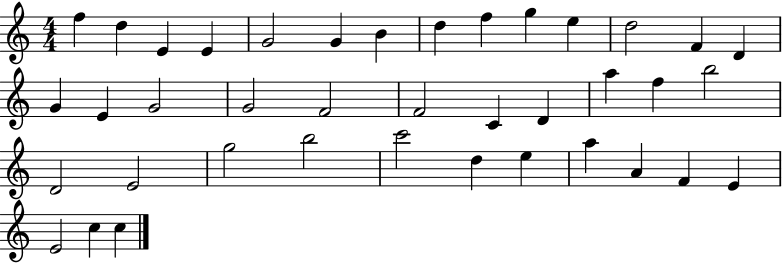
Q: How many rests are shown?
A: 0